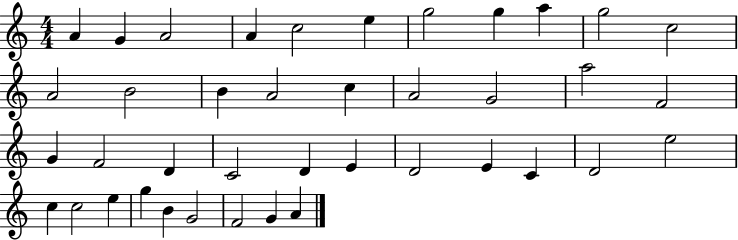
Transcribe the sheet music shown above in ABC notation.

X:1
T:
M:4/4
L:1/8
K:C
A2 G2 A4 | A2 c4 e2 | g4 g2 a2 | g4 c4 |
A4 B4 | B2 A4 c2 | A4 G4 | a4 F4 |
G2 F4 D2 | C4 D2 E2 | D4 E2 C2 | D4 e4 |
c2 c4 e2 | g2 B2 G4 | F4 G2 A2 |]